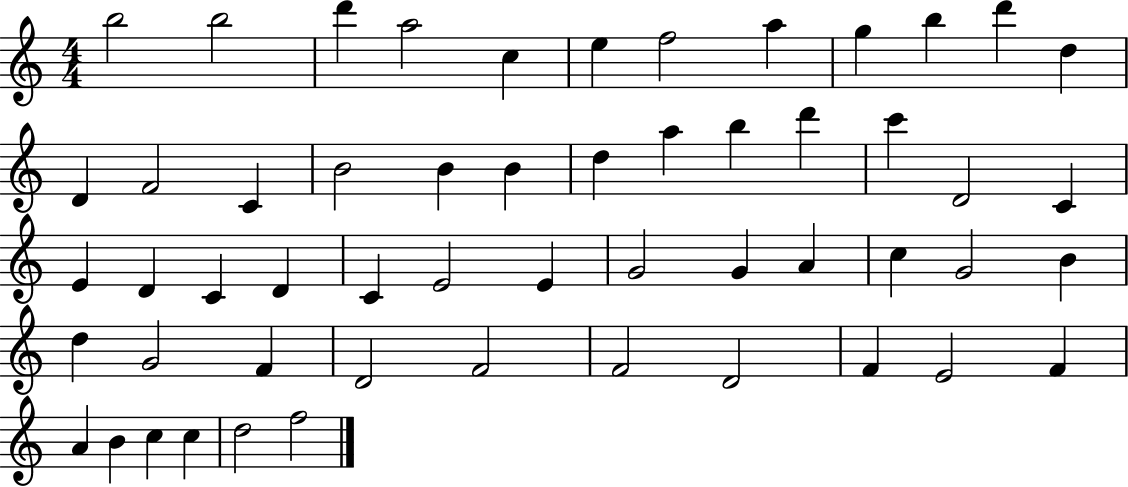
B5/h B5/h D6/q A5/h C5/q E5/q F5/h A5/q G5/q B5/q D6/q D5/q D4/q F4/h C4/q B4/h B4/q B4/q D5/q A5/q B5/q D6/q C6/q D4/h C4/q E4/q D4/q C4/q D4/q C4/q E4/h E4/q G4/h G4/q A4/q C5/q G4/h B4/q D5/q G4/h F4/q D4/h F4/h F4/h D4/h F4/q E4/h F4/q A4/q B4/q C5/q C5/q D5/h F5/h